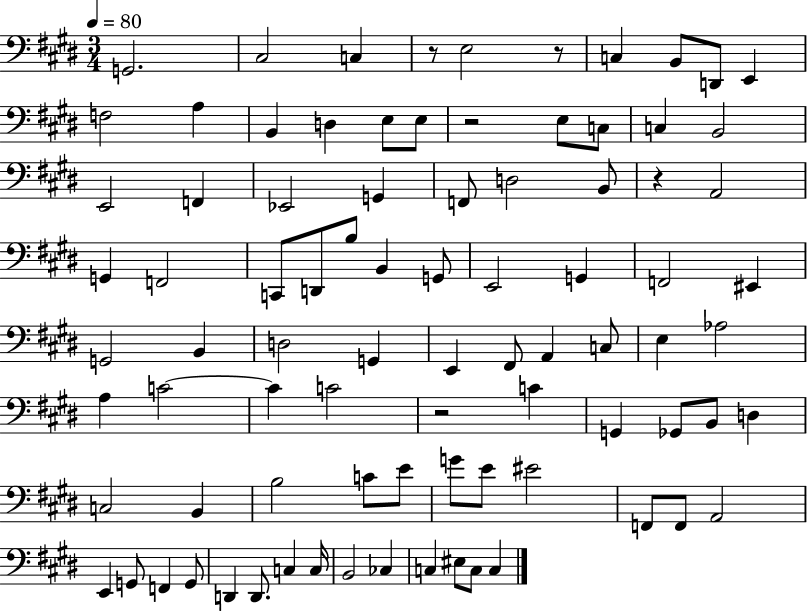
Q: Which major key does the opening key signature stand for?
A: E major